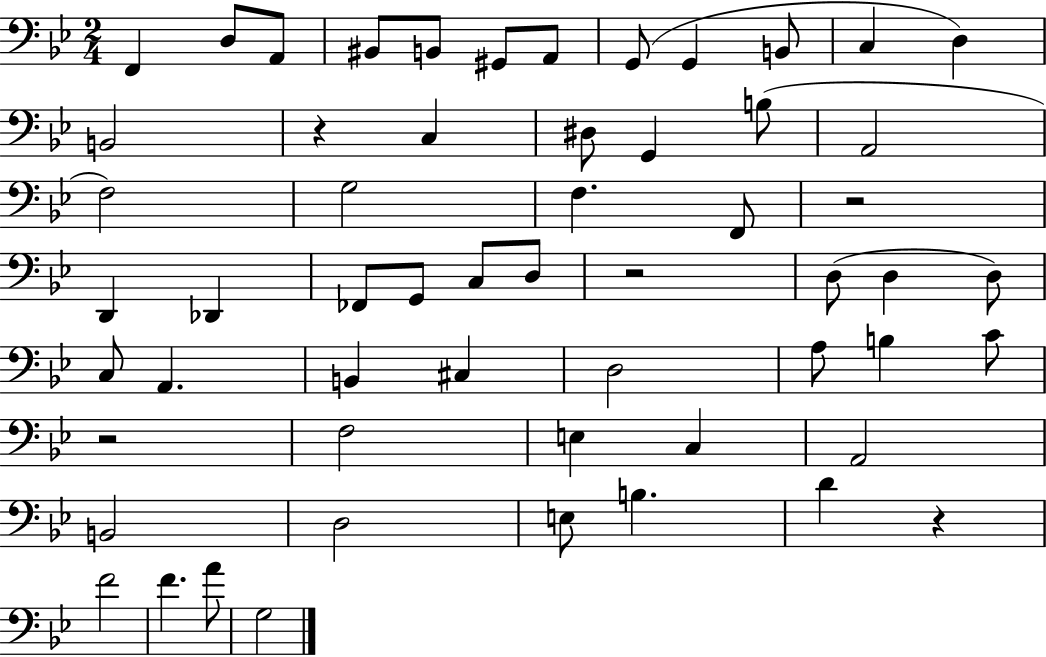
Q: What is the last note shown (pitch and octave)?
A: G3